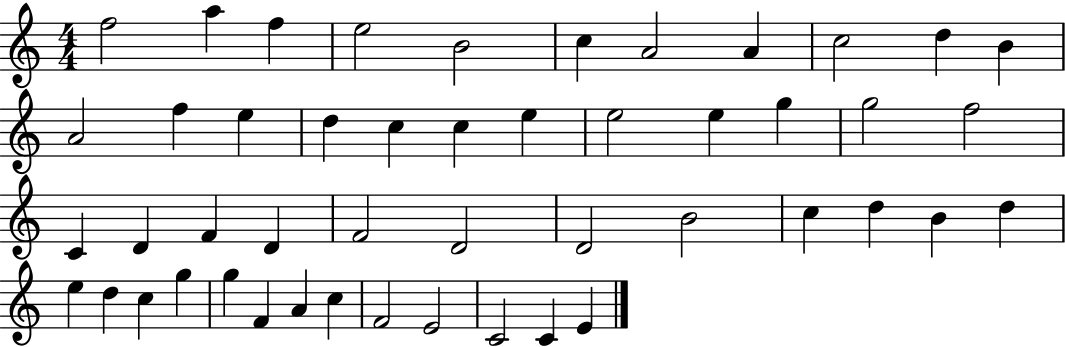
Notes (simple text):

F5/h A5/q F5/q E5/h B4/h C5/q A4/h A4/q C5/h D5/q B4/q A4/h F5/q E5/q D5/q C5/q C5/q E5/q E5/h E5/q G5/q G5/h F5/h C4/q D4/q F4/q D4/q F4/h D4/h D4/h B4/h C5/q D5/q B4/q D5/q E5/q D5/q C5/q G5/q G5/q F4/q A4/q C5/q F4/h E4/h C4/h C4/q E4/q